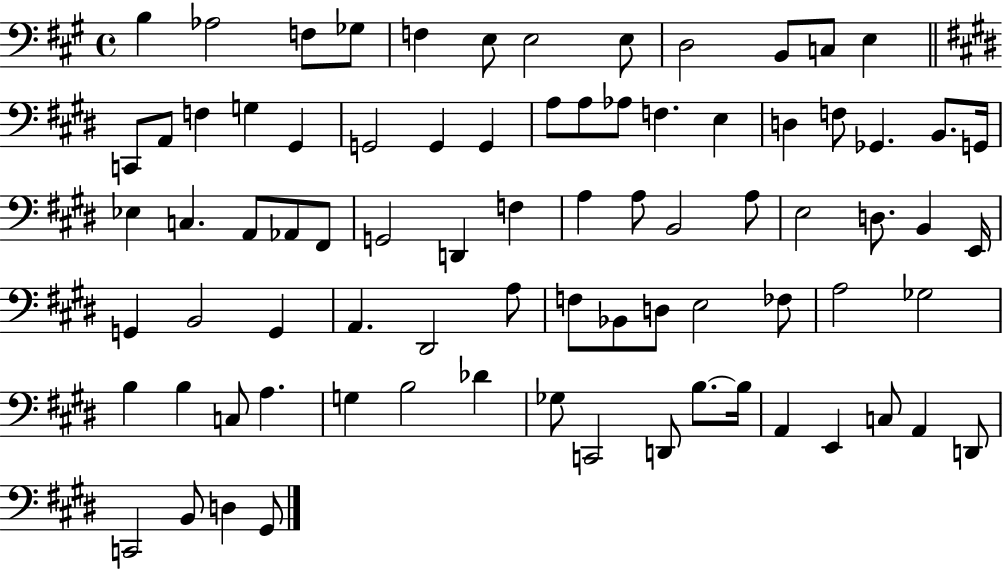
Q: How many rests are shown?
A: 0